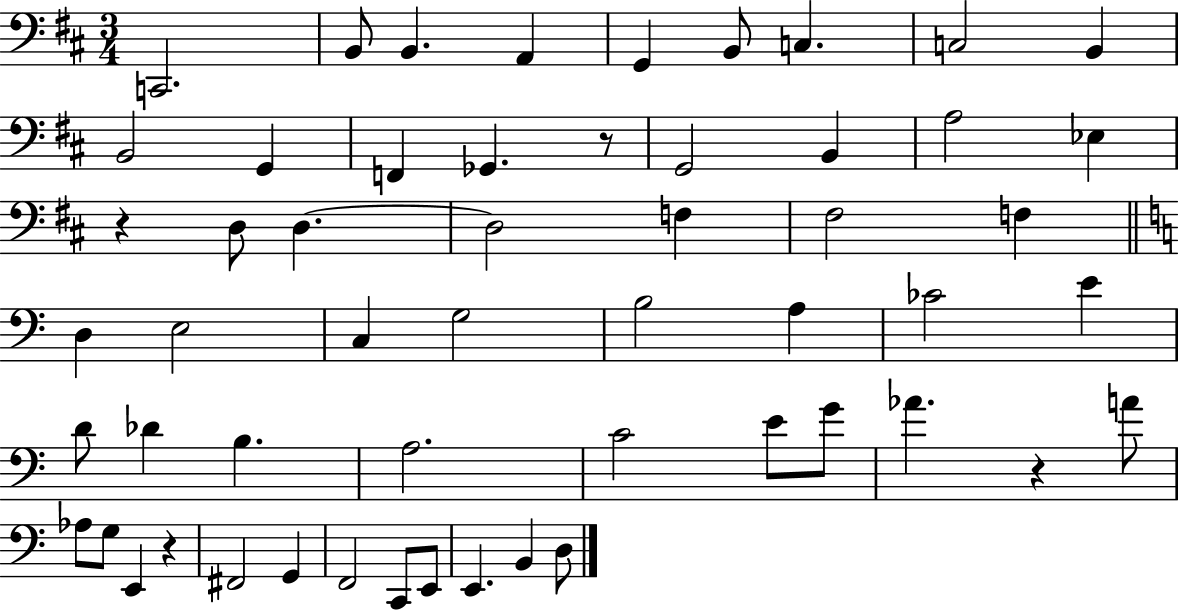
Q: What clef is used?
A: bass